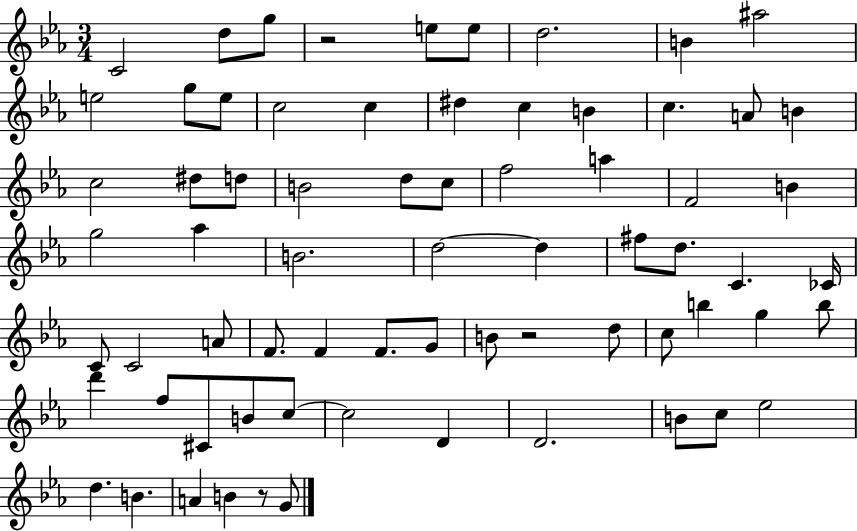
C4/h D5/e G5/e R/h E5/e E5/e D5/h. B4/q A#5/h E5/h G5/e E5/e C5/h C5/q D#5/q C5/q B4/q C5/q. A4/e B4/q C5/h D#5/e D5/e B4/h D5/e C5/e F5/h A5/q F4/h B4/q G5/h Ab5/q B4/h. D5/h D5/q F#5/e D5/e. C4/q. Cb4/s C4/e C4/h A4/e F4/e. F4/q F4/e. G4/e B4/e R/h D5/e C5/e B5/q G5/q B5/e D6/q F5/e C#4/e B4/e C5/e C5/h D4/q D4/h. B4/e C5/e Eb5/h D5/q. B4/q. A4/q B4/q R/e G4/e